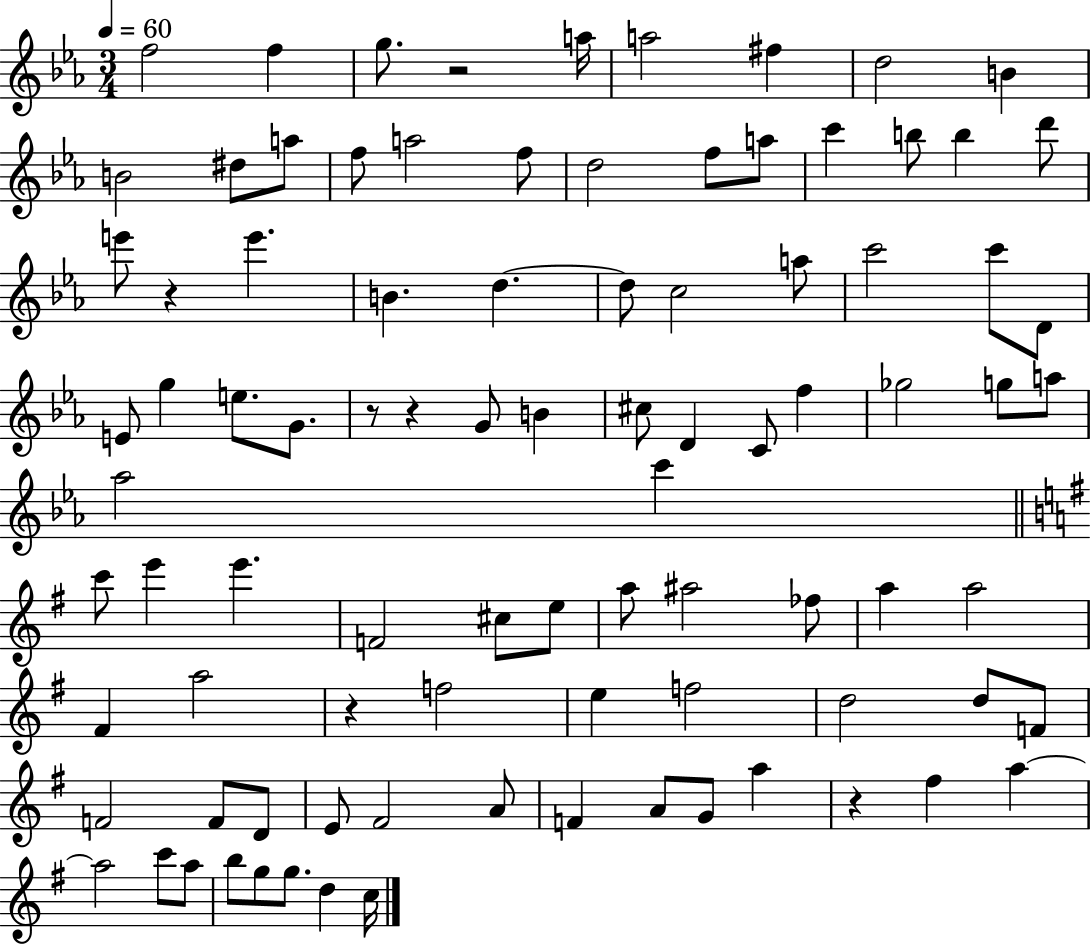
{
  \clef treble
  \numericTimeSignature
  \time 3/4
  \key ees \major
  \tempo 4 = 60
  f''2 f''4 | g''8. r2 a''16 | a''2 fis''4 | d''2 b'4 | \break b'2 dis''8 a''8 | f''8 a''2 f''8 | d''2 f''8 a''8 | c'''4 b''8 b''4 d'''8 | \break e'''8 r4 e'''4. | b'4. d''4.~ | d''8 c''2 a''8 | c'''2 c'''8 d'8 | \break e'8 g''4 e''8. g'8. | r8 r4 g'8 b'4 | cis''8 d'4 c'8 f''4 | ges''2 g''8 a''8 | \break aes''2 c'''4 | \bar "||" \break \key g \major c'''8 e'''4 e'''4. | f'2 cis''8 e''8 | a''8 ais''2 fes''8 | a''4 a''2 | \break fis'4 a''2 | r4 f''2 | e''4 f''2 | d''2 d''8 f'8 | \break f'2 f'8 d'8 | e'8 fis'2 a'8 | f'4 a'8 g'8 a''4 | r4 fis''4 a''4~ | \break a''2 c'''8 a''8 | b''8 g''8 g''8. d''4 c''16 | \bar "|."
}